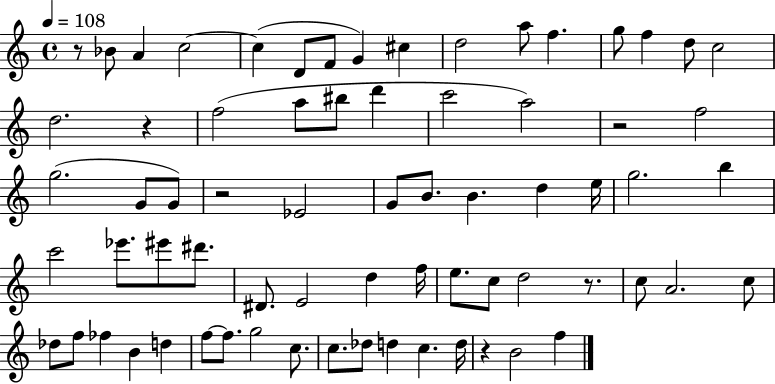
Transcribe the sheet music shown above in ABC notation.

X:1
T:
M:C
L:1/8
Q:1/4=108
K:C
z _B A2 c4- | (c2 D F G2) ^c2 | d4 a f3 | g f2 d c4 |
d6 z2 | (f4 a ^b d'2 | c'4 a4) | z4 f4 |
(g6 G G) | z4 _E4 | G B3/2 B3 d2 e/2 | g6 b2 |
c'4 _e'3/2 ^e' ^d'3/2 | ^D3/2 E4 =d2 f/2 | e3/2 c d4 z3/2 | c A6 c |
_d f _f2 B2 =d2 | f- f3/2 g4 c3/2 | c3/2 _d =d2 c3 =d/2 | z2 B4 f2 |]